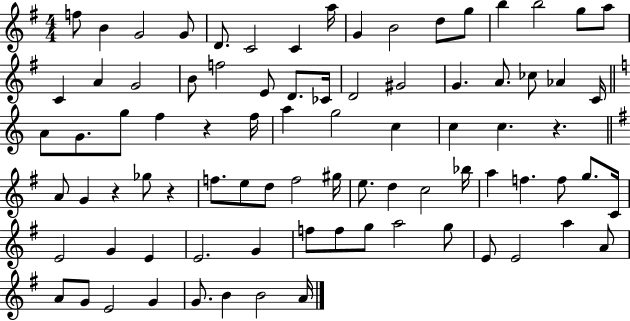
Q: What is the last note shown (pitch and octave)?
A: A4